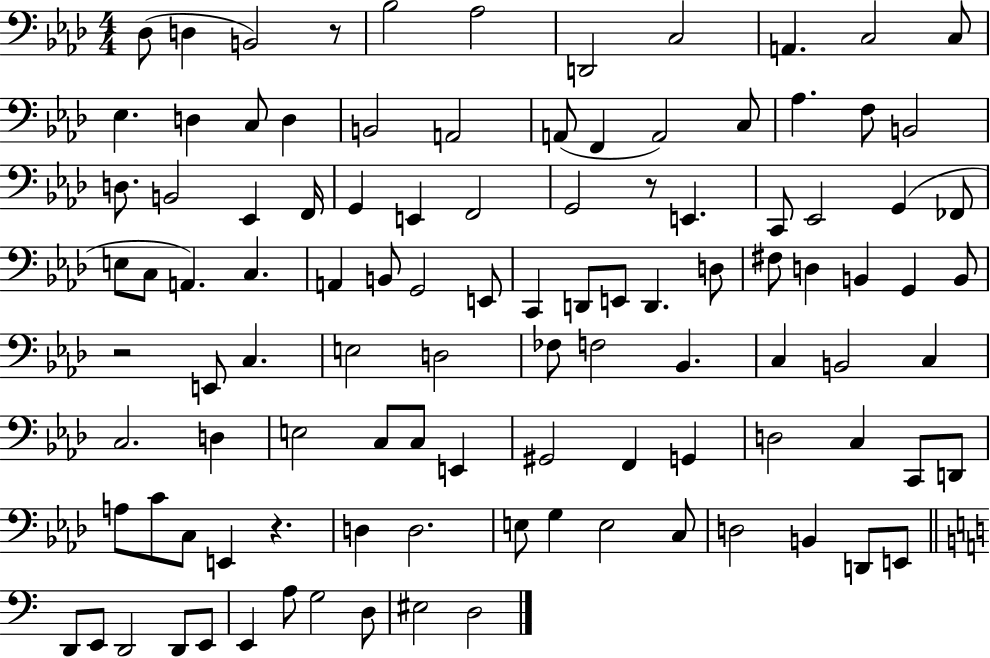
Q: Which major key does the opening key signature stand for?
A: Ab major